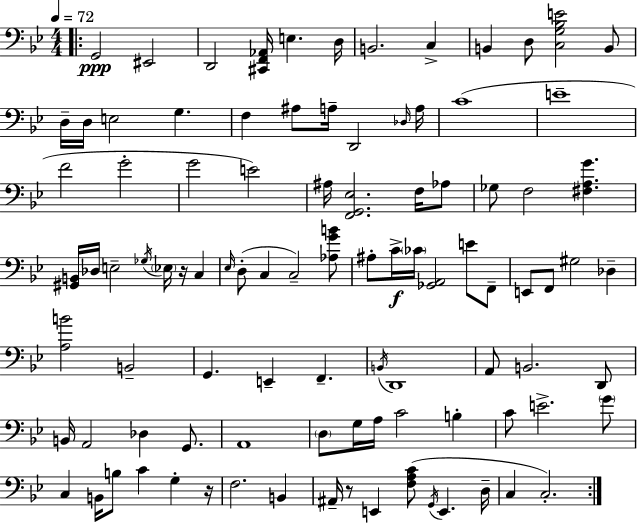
G2/h E#2/h D2/h [C#2,F2,Ab2]/s E3/q. D3/s B2/h. C3/q B2/q D3/e [C3,G3,Bb3,E4]/h B2/e D3/s D3/s E3/h G3/q. F3/q A#3/e A3/s D2/h {Db3/s} A3/s C4/w E4/w F4/h G4/h G4/h E4/h A#3/s [F2,G2,Eb3]/h. F3/s Ab3/e Gb3/e F3/h [F#3,A3,G4]/q. [G#2,B2]/s Db3/s E3/h {Gb3/s} Eb3/s R/s C3/q {Eb3/s} D3/e C3/q C3/h [Ab3,G4,B4]/e A#3/e C4/s Cb4/s [Gb2,A2]/h E4/e F2/e E2/e F2/e G#3/h Db3/q [A3,B4]/h B2/h G2/q. E2/q F2/q. {B2/s} D2/w A2/e B2/h. D2/e B2/s A2/h Db3/q G2/e. A2/w D3/e G3/s A3/s C4/h B3/q C4/e E4/h. G4/e C3/q B2/s B3/e C4/q G3/q R/s F3/h. B2/q A#2/s R/e E2/q [F3,A3,C4]/e {G2/s} E2/q. D3/s C3/q C3/h.